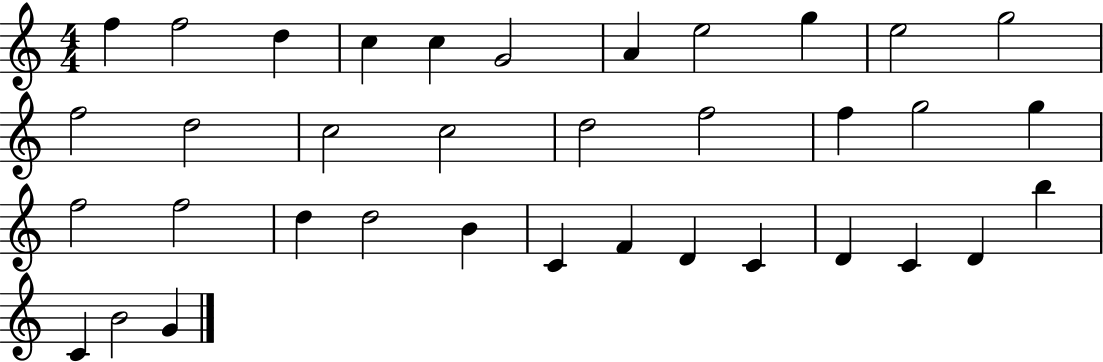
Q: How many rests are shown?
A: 0